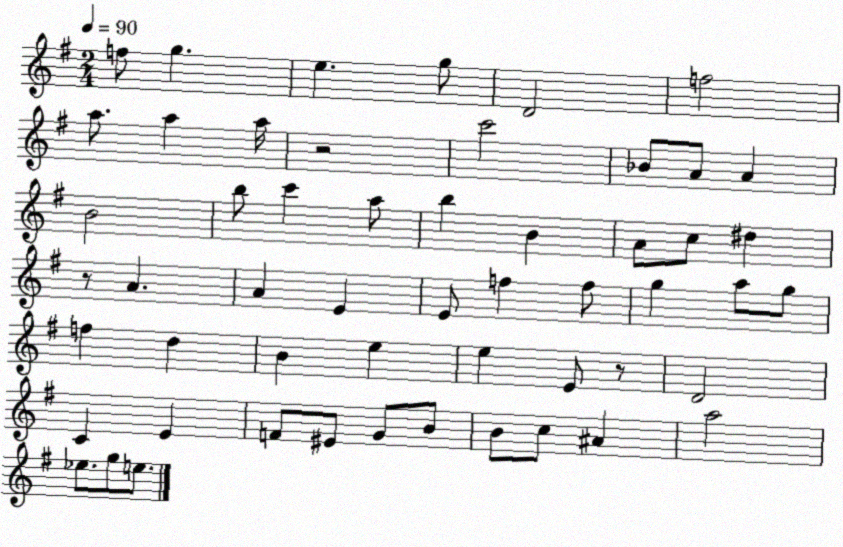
X:1
T:
M:2/4
L:1/8
Q:1/4=90
K:G
=f g3 | e3 g | D4 | =f4 |
a3/2 a2 a/2 | z4 | c'4 | _B A A2 |
B4 | b c'2 a | b2 B2 | A c ^d2 |
z A3 | A2 E2 | E =f2 =f | g2 a g |
=f2 d2 | B2 e2 | e2 E z | D4 |
C2 E2 | =F ^E G B | B c ^A2 | a4 |
_e3/2 g =e3/2 |]